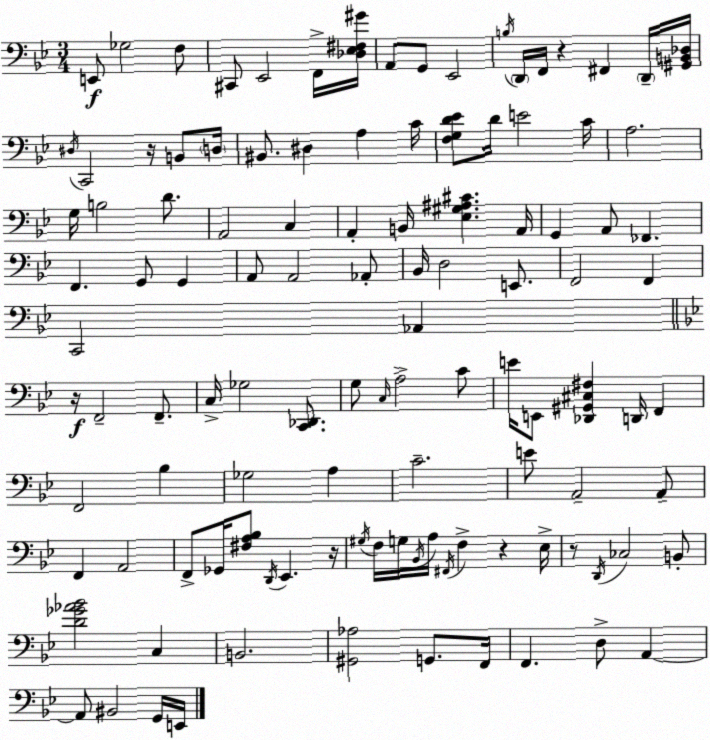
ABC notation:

X:1
T:
M:3/4
L:1/8
K:Gm clef=bass
!f!=E,, _G,4 F, | ^C,, E,,4 !accent!F,,/2 [_D,E,^F,^G]/2 | A,, G,, E,,4 | {/=B,/2} D,,/2 F,,/2 z2 ^F,,2 !tenuto!D,,/2 [^G,,=B,,_D,]/2 |
{/^D,/2} C,,4 z/2 =B,, =D,/2 | ^B,,3/2 ^D,2 A,2 C/2 | [F,G,DE] D/2 =E4 C/2 | A,6 |
G,/2 =B,4 D3/2 | A,,4 C,2 | .A,,2 =B,,/2 [E,^G,^A,^C]3 =A,,/2 | G,,2 A,, _F,,3 |
F,,3 G,, G,,2 | A,, A,,4 ._A,, | B,,/2 D,4 =E,,3/2 | F,,4 F,,2 |
C,,4 _A,,2 ||
K:Bb clef=bass
!f!z/2 !tenuto!F,,4 !tenuto!F,,3/2 | !accent!C,/2 _G,4 [C,,_D,,]3/2 | G, {C,/2} !accent!A,4 C | =E/2 =E,, [_D,,^G,,^C,^F,]2 =D,,/2 =F,,2 |
F,,4 B,2 | _G,4 A,2 | !tenuto!C6 | =E !tenuto!A,,4 !tenuto!A,, |
F,,2 A,,4 | !accent!F,, _G,,/2 [^F,A,B,] {/D,,/2} E,,3 z/2 | {/^G,/2} F,/2 =G,/2 {/B,,/2} A,/2 {/^F,,/2} !accent!=F,2 z2 !accent!E,/2 | z {/D,,/2} _C,4 .=B,, |
[D_G_AB]4 C,2 | =B,,6 | [^G,,_A,]4 =G,,3/2 F,,/2 | F,,3 !accent!D, A,,2- |
A,, ^B,,4 G,,/2 =E,,/2 |]